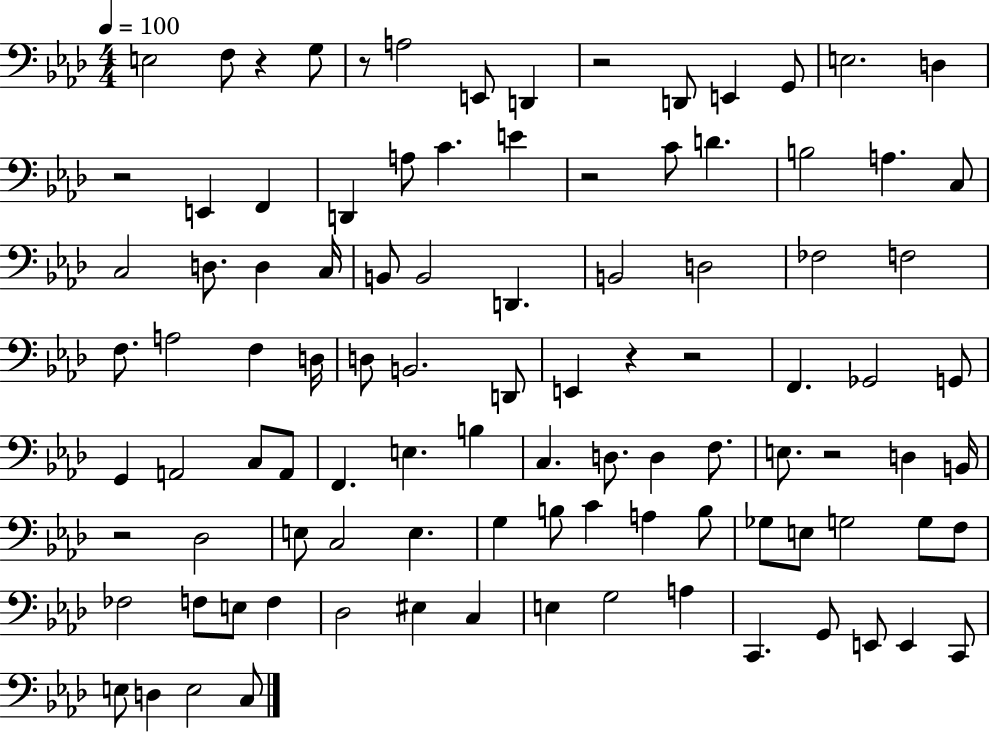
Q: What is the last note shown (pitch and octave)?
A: C3